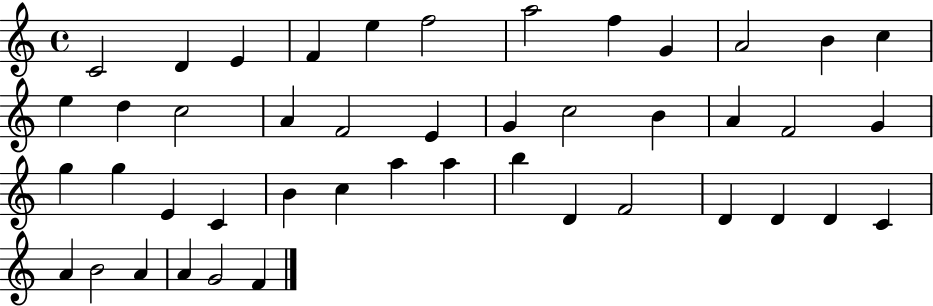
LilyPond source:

{
  \clef treble
  \time 4/4
  \defaultTimeSignature
  \key c \major
  c'2 d'4 e'4 | f'4 e''4 f''2 | a''2 f''4 g'4 | a'2 b'4 c''4 | \break e''4 d''4 c''2 | a'4 f'2 e'4 | g'4 c''2 b'4 | a'4 f'2 g'4 | \break g''4 g''4 e'4 c'4 | b'4 c''4 a''4 a''4 | b''4 d'4 f'2 | d'4 d'4 d'4 c'4 | \break a'4 b'2 a'4 | a'4 g'2 f'4 | \bar "|."
}